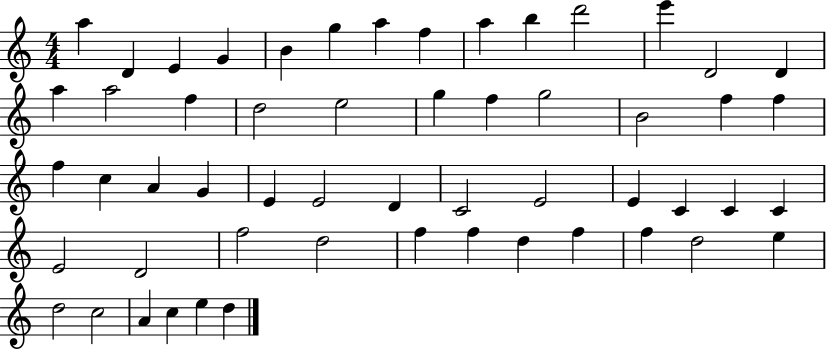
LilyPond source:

{
  \clef treble
  \numericTimeSignature
  \time 4/4
  \key c \major
  a''4 d'4 e'4 g'4 | b'4 g''4 a''4 f''4 | a''4 b''4 d'''2 | e'''4 d'2 d'4 | \break a''4 a''2 f''4 | d''2 e''2 | g''4 f''4 g''2 | b'2 f''4 f''4 | \break f''4 c''4 a'4 g'4 | e'4 e'2 d'4 | c'2 e'2 | e'4 c'4 c'4 c'4 | \break e'2 d'2 | f''2 d''2 | f''4 f''4 d''4 f''4 | f''4 d''2 e''4 | \break d''2 c''2 | a'4 c''4 e''4 d''4 | \bar "|."
}